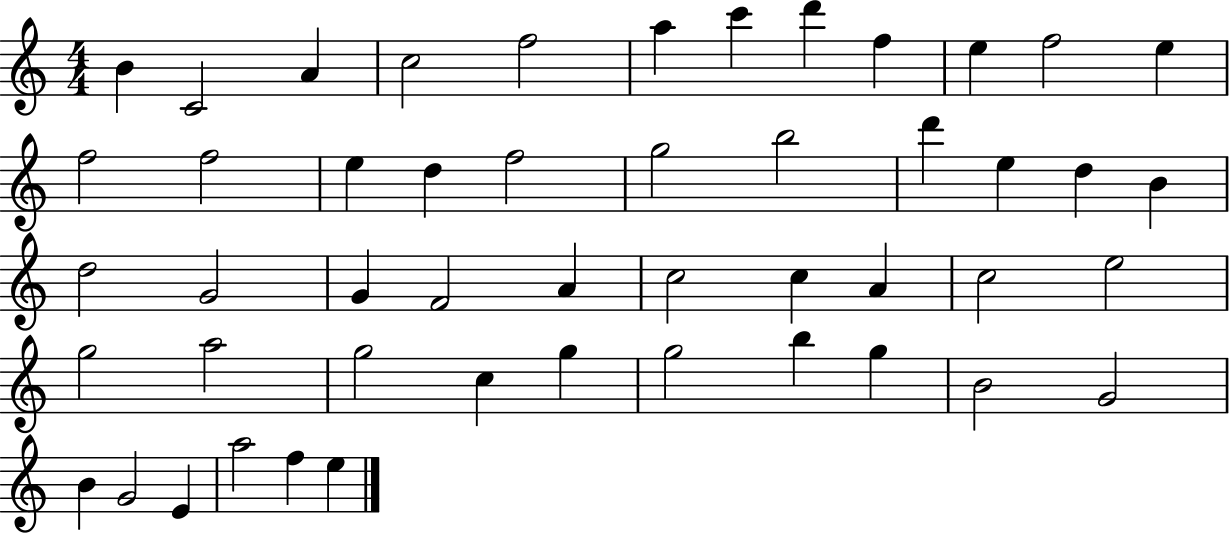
{
  \clef treble
  \numericTimeSignature
  \time 4/4
  \key c \major
  b'4 c'2 a'4 | c''2 f''2 | a''4 c'''4 d'''4 f''4 | e''4 f''2 e''4 | \break f''2 f''2 | e''4 d''4 f''2 | g''2 b''2 | d'''4 e''4 d''4 b'4 | \break d''2 g'2 | g'4 f'2 a'4 | c''2 c''4 a'4 | c''2 e''2 | \break g''2 a''2 | g''2 c''4 g''4 | g''2 b''4 g''4 | b'2 g'2 | \break b'4 g'2 e'4 | a''2 f''4 e''4 | \bar "|."
}